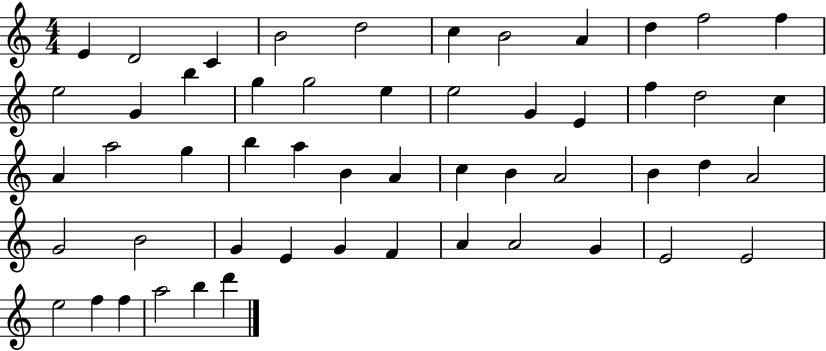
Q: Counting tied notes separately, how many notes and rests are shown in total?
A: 53